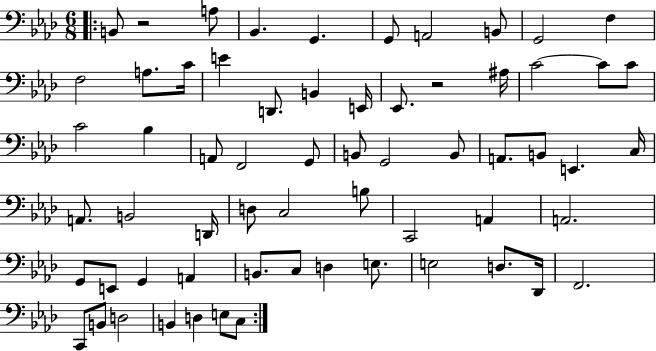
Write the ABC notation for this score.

X:1
T:
M:6/8
L:1/8
K:Ab clef=bass
|: =B,, z4 =A, | B,,3 G,,3 | G,, =A,,4 =B,, | G,,4 F,2 |
F,4 =A,3/2 C/2 | =E2 =D,,3/2 =B,,2 =E,,/2 | E,,3/2 z4 ^A,/2 | C4- C C |
C4 B,2 | =A,, F,,4 G,, | =B,, G,,4 =B,, | =A,,3/2 =B,, =E,,3 C,/2 |
=A,,3/2 =B,,4 =D,,/2 | =D, C,4 =B, | C,,4 =A,,2 | =A,,6 |
G,, =E,, G,,2 =A,,2 | =B,,3/2 C, =D,2 =E,3/2 | =E,4 =D,3/2 _D,,/2 | F,,6 |
C,, =B,, =D,4 | =B,,2 =D,2 =E, C, :|